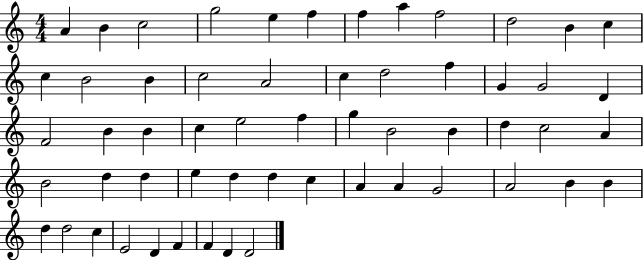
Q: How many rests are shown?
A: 0